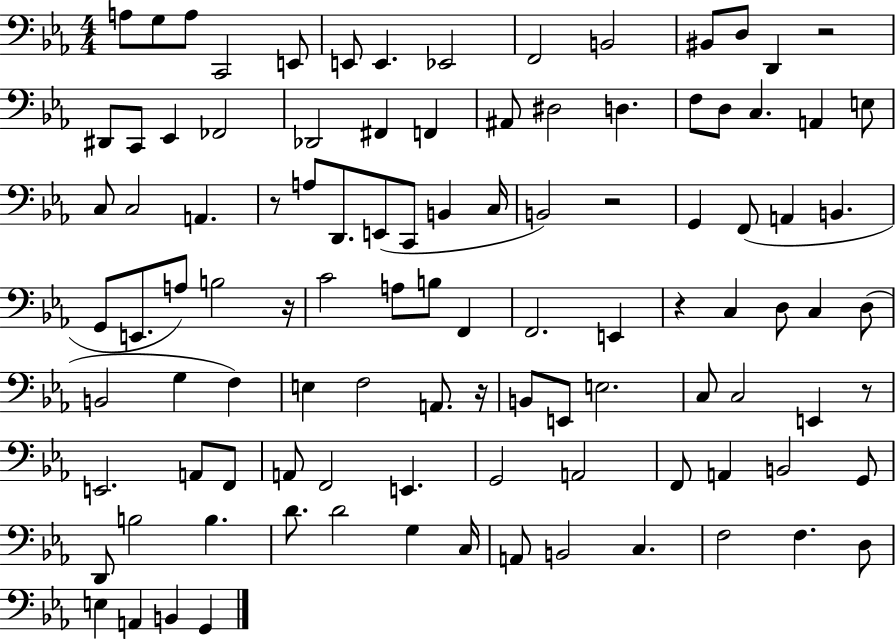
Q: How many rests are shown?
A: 7